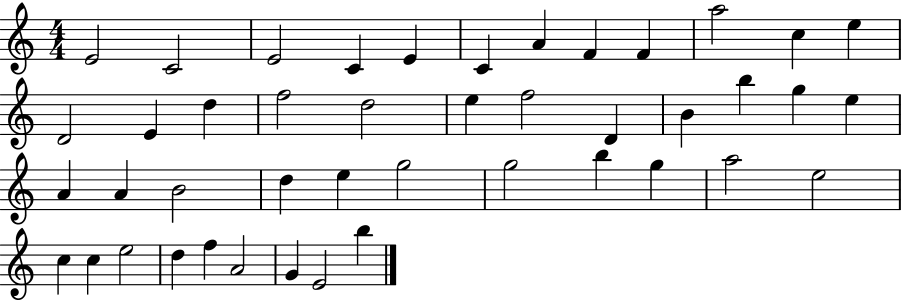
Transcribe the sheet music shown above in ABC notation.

X:1
T:
M:4/4
L:1/8
K:C
E4 C4 | E4 C2 E2 | C2 A2 F2 F2 | a4 c2 e2 |
D4 E2 d2 | f4 d4 | e2 f4 D2 | B2 b2 g2 e2 |
A2 A2 B4 | d2 e2 g4 | g4 b2 g2 | a4 e4 |
c2 c2 e4 | d2 f2 A4 | G2 E4 b2 |]